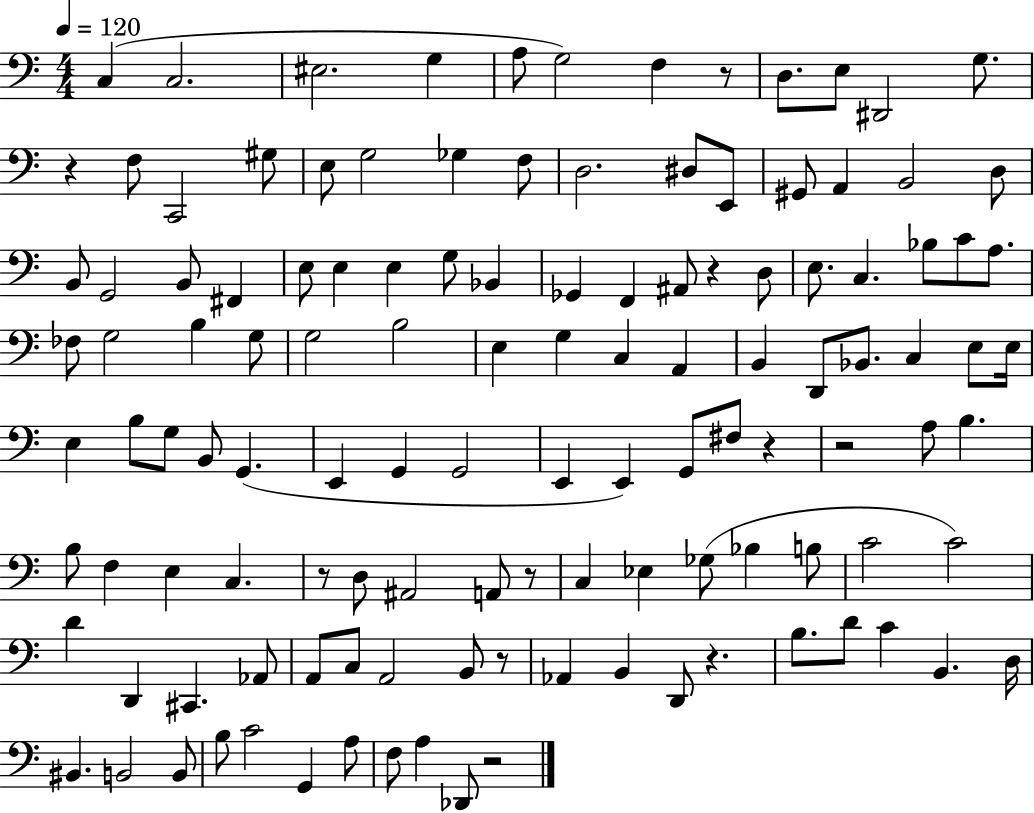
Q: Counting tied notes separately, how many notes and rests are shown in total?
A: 123